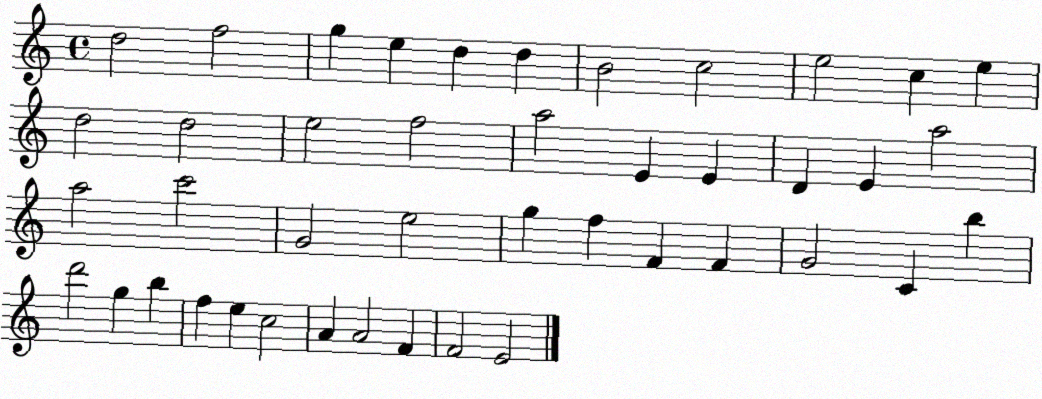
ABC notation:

X:1
T:
M:C
L:1/8
K:C
d4 f4 | g2 e2 d2 d2 | B4 c4 | e4 c2 e2 |
d4 d4 | e4 f4 | a4 E2 E2 | D2 E2 a4 |
a4 c'4 | G4 e4 | g2 f2 F2 F2 | G4 C2 b2 |
d'4 g2 b2 | f2 e2 c4 | A2 A4 F2 | F4 E4 |]